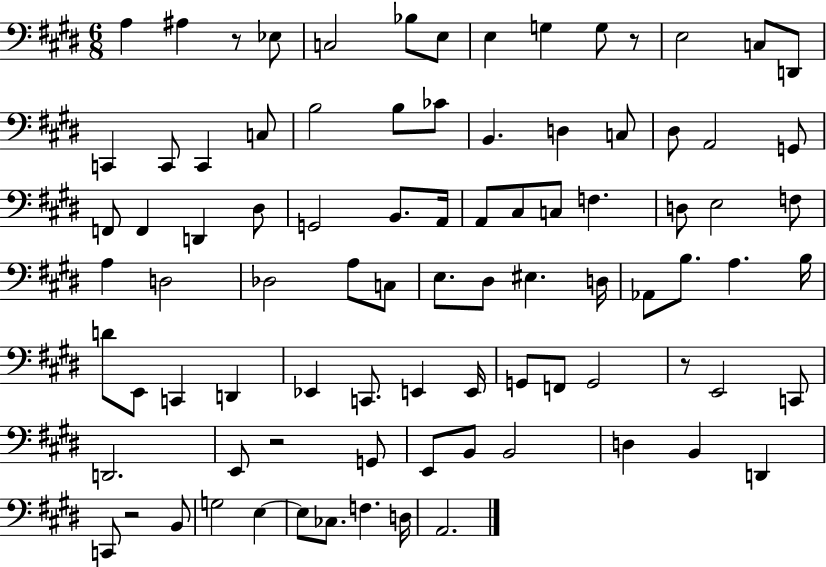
A3/q A#3/q R/e Eb3/e C3/h Bb3/e E3/e E3/q G3/q G3/e R/e E3/h C3/e D2/e C2/q C2/e C2/q C3/e B3/h B3/e Cb4/e B2/q. D3/q C3/e D#3/e A2/h G2/e F2/e F2/q D2/q D#3/e G2/h B2/e. A2/s A2/e C#3/e C3/e F3/q. D3/e E3/h F3/e A3/q D3/h Db3/h A3/e C3/e E3/e. D#3/e E#3/q. D3/s Ab2/e B3/e. A3/q. B3/s D4/e E2/e C2/q D2/q Eb2/q C2/e. E2/q E2/s G2/e F2/e G2/h R/e E2/h C2/e D2/h. E2/e R/h G2/e E2/e B2/e B2/h D3/q B2/q D2/q C2/e R/h B2/e G3/h E3/q E3/e Cb3/e. F3/q. D3/s A2/h.